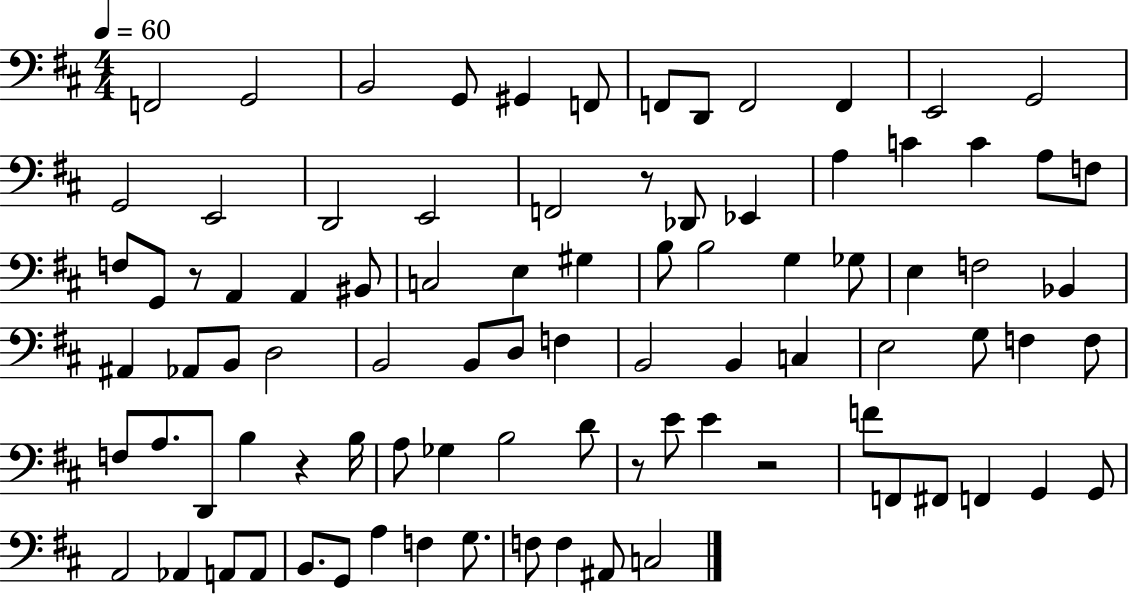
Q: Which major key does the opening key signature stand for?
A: D major